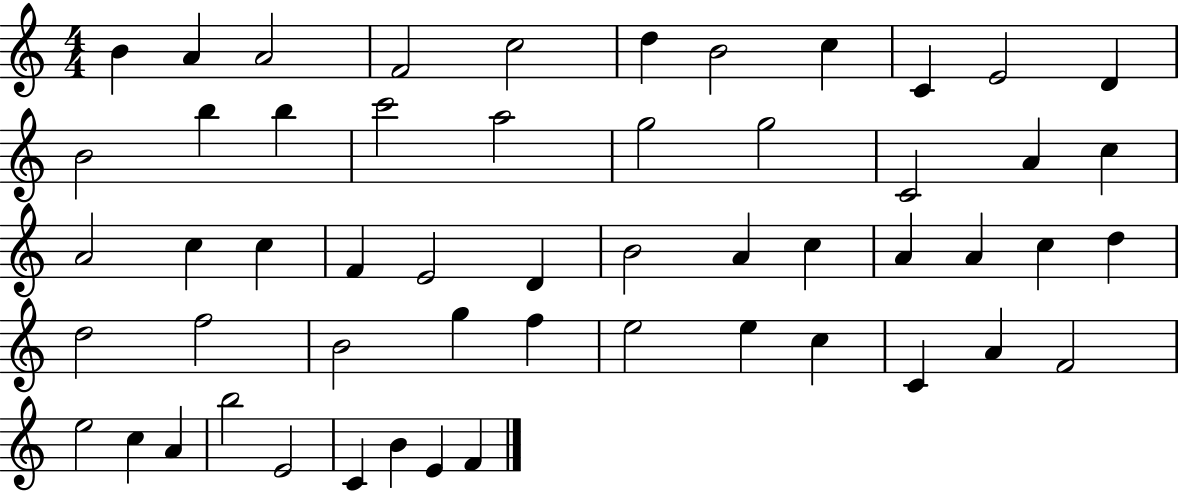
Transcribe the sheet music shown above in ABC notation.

X:1
T:
M:4/4
L:1/8
K:C
B2 A2 A4 | F4 c4 | d2 B4 c2 | C2 E4 D2 |
B4 b2 b2 | c'4 a4 | g4 g4 | C4 A2 c2 |
A4 c2 c2 | F2 E4 D2 | B4 A2 c2 | A2 A2 c2 d2 |
d4 f4 | B4 g2 f2 | e4 e2 c2 | C2 A2 F4 |
e4 c2 A2 | b4 E4 | C2 B2 E2 F2 |]